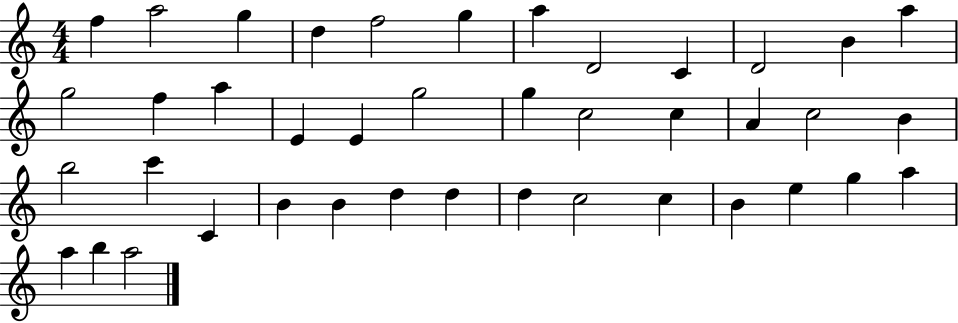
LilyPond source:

{
  \clef treble
  \numericTimeSignature
  \time 4/4
  \key c \major
  f''4 a''2 g''4 | d''4 f''2 g''4 | a''4 d'2 c'4 | d'2 b'4 a''4 | \break g''2 f''4 a''4 | e'4 e'4 g''2 | g''4 c''2 c''4 | a'4 c''2 b'4 | \break b''2 c'''4 c'4 | b'4 b'4 d''4 d''4 | d''4 c''2 c''4 | b'4 e''4 g''4 a''4 | \break a''4 b''4 a''2 | \bar "|."
}